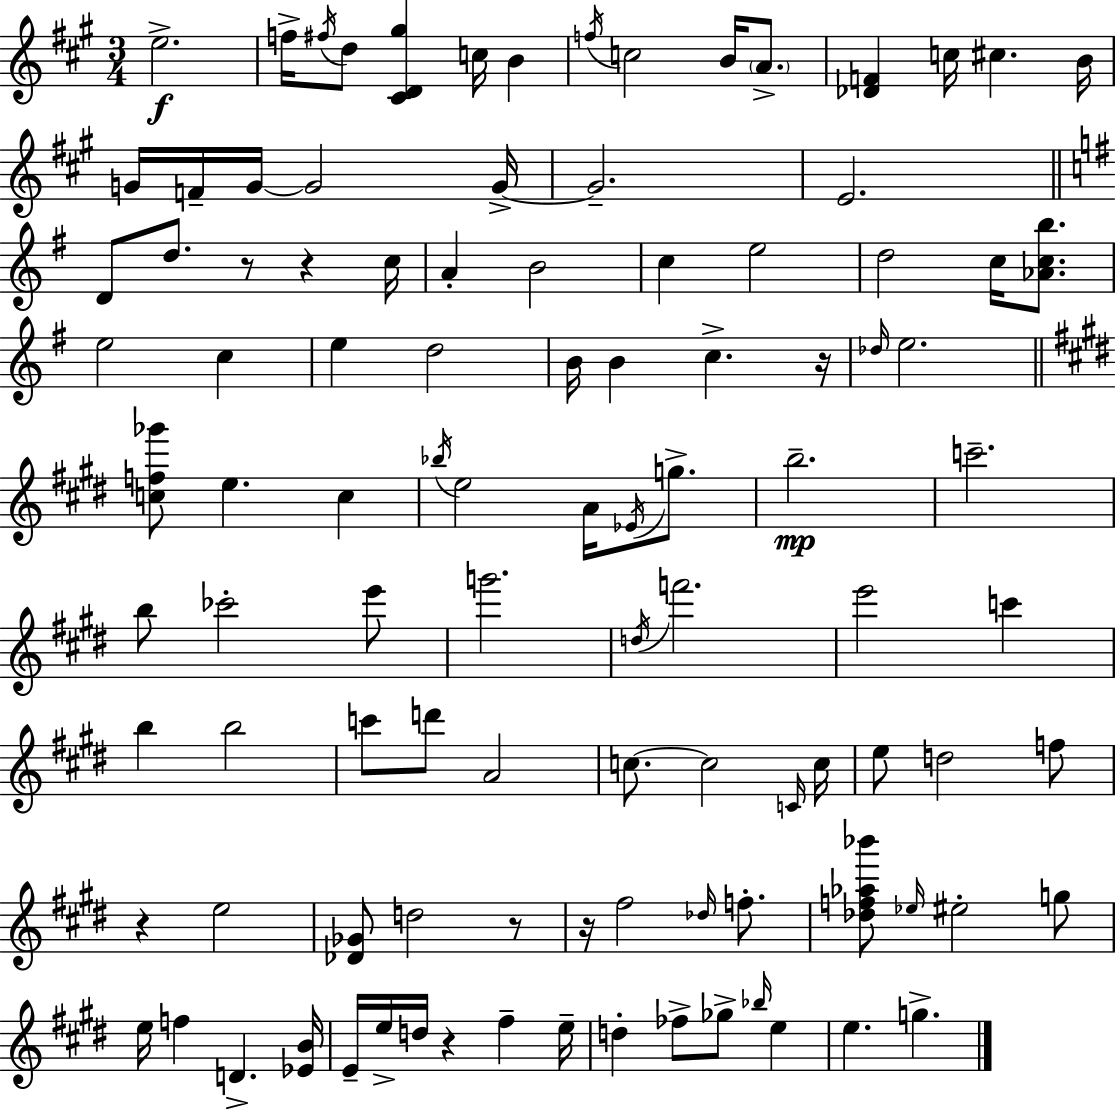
X:1
T:
M:3/4
L:1/8
K:A
!f!!accent!e6 | !accent!=f/2 {/^f/2} d [CDg]2 =c/2 B2 | {/=f/2} =c4 B/2 !accent!A3/2 | [_D=F]2 =c/2 ^c3 B/2 |
=G/2 !tenuto!=F/2 =G/2- =G4 !accent!=G/2- | !tenuto!=G6 | E6 ||
K:Em
D d3/2 z z2 c/2 | .A2 B4 | c2 e4 | d4 c/2 [_Acb]3/2 |
e4 c2 | e2 d4 | B/2 B2 !accent!c3 z/2 | {_d/2} e6 ||
K:E
[=c=f_g'] e3 =c2 | {/_b/2} e4 A/2 {/_E/2} !accent!=g3/2 | !mp!!tenuto!b6 | !tenuto!=c'6 |
b ._c'4 e' | =g'6 | {/=d/2} =f'6 | e'4 =c'2 |
b2 b4 | =c' =d' A4 | =c3/2- =c4 {=C/2} =c/2 | e =d4 =f |
z2 e4 | [_D_G] =d4 z | z/2 f4 {_d/2} .=f3/2 | [_d=f_a_b'] {_e/2} .^e4 =g |
e/2 =f2 !accent!=D3 [_EB]/2 | !tenuto!E/2 !accent!e/2 =d/2 z2 !tenuto!f2 !tenuto!e/2 | .=d2 !accent!_f !accent!_g {_b/2} e2 | e3 !accent!=g3 |]